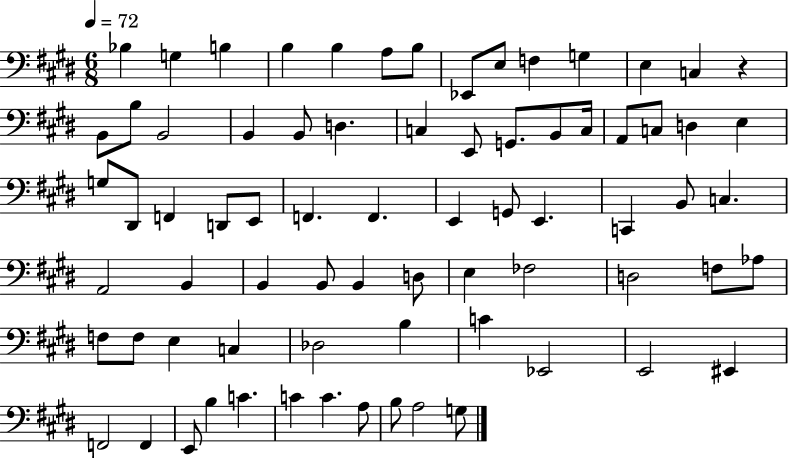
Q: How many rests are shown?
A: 1